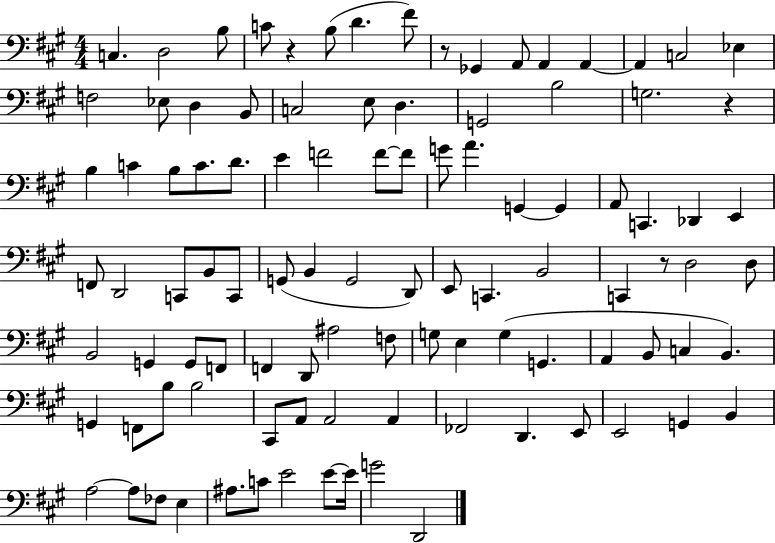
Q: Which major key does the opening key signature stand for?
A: A major